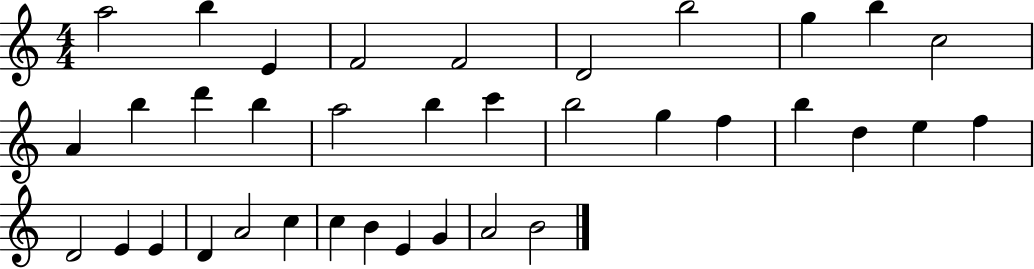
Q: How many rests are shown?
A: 0